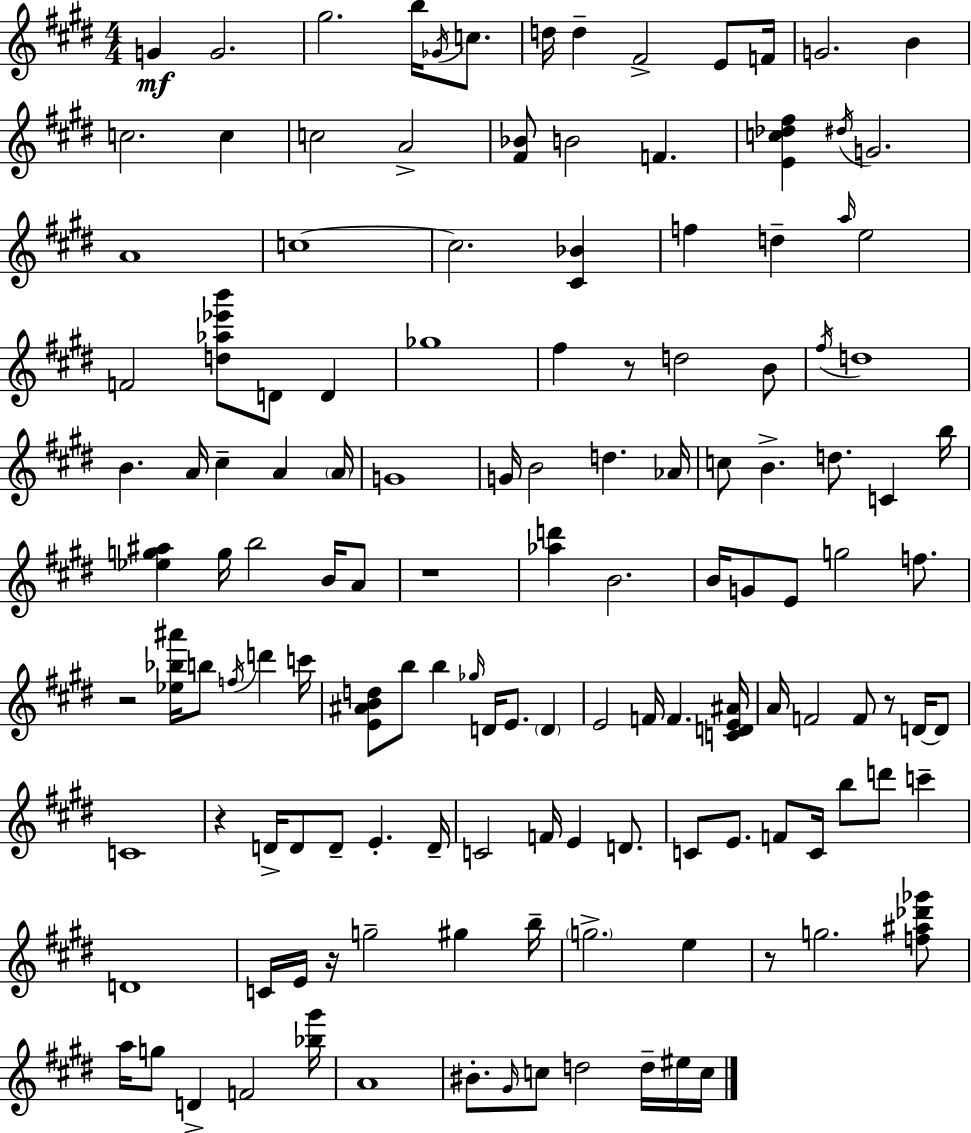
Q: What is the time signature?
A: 4/4